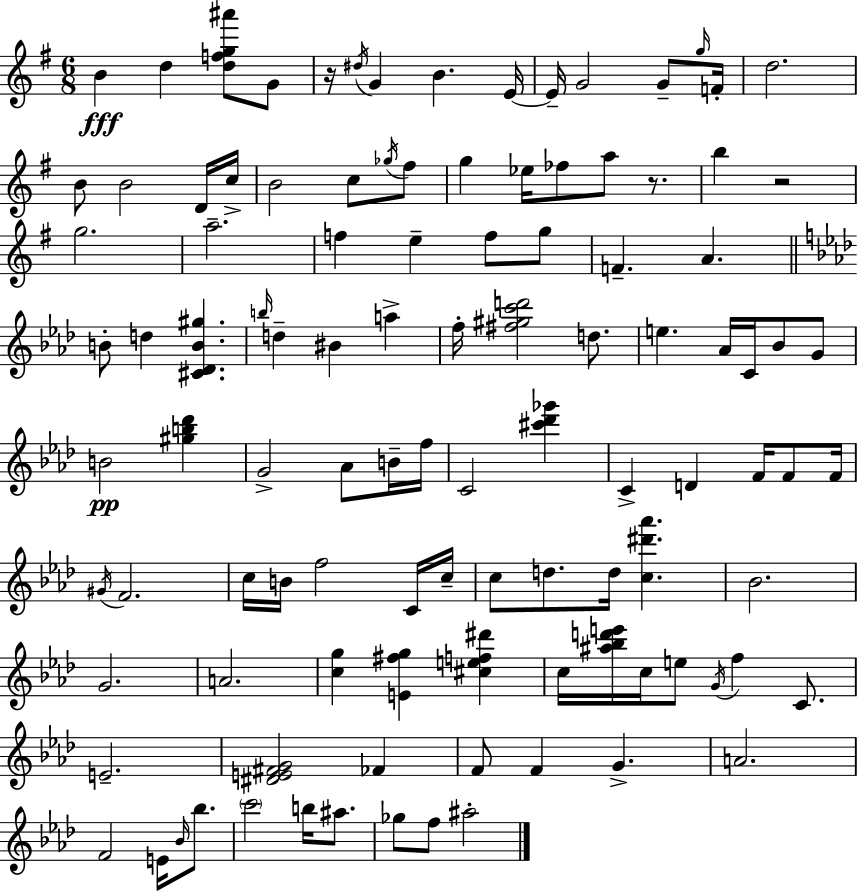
X:1
T:
M:6/8
L:1/8
K:G
!fff!B2 d2 [d=fg^a'] G | z/2 {/^d/2} G2 B3 E/2- | !tenuto!E/2 G4 !tenuto!G {g/2} .=F/2 | d6 |
B B4 D/2 !accent!c/2 | B4 c {/_g/2} f | g2 _e/2 _f a z3/2 | b2 z4 |
g6 | !tenuto!a6 | =f2 !tenuto!e2 =f g | !tenuto!=F3 A3 ||
K:Ab
.=B =d2 [^C_D=B^g]3 | {=b/2} !tenuto!=d2 ^B2 !accent!=a2 | .f/2 [^f^gc'=d']4 =d3/2 | =e3 A/2 C/2 B G |
!pp!=B4 [^g=bd']2 | !accent!G4 A !tenuto!=B/2 f/2 | C4 [^c'd'_g']2 | !accent!C2 =D2 F/2 F F/2 |
{/^G/2} F6 | c/2 =B/2 f4 C/2 !tenuto!c/2 | c =d3/2 =d/2 [c^d'a']3 | B6 |
G6 | =A6 | [cg]2 [=E^fg]2 [^c=e=f^d']2 | c/2 [^ab=d'=e']/2 c/2 =e {/G/2} f2 C3/2 |
!tenuto!=E6 | [^D=E^FG]4 _F2 | F F2 !accent!G3 | =A6 |
F4 =E/2 {B/2} b3/2 | c'4 =b/2 ^a3/2 | _g f .^a4 |]